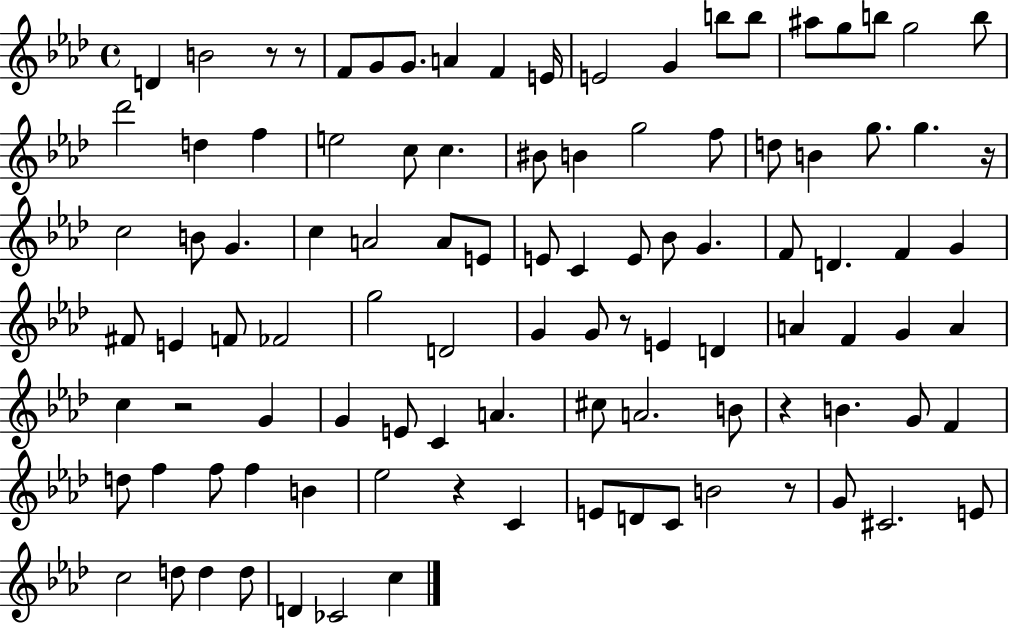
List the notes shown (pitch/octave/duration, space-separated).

D4/q B4/h R/e R/e F4/e G4/e G4/e. A4/q F4/q E4/s E4/h G4/q B5/e B5/e A#5/e G5/e B5/e G5/h B5/e Db6/h D5/q F5/q E5/h C5/e C5/q. B#4/e B4/q G5/h F5/e D5/e B4/q G5/e. G5/q. R/s C5/h B4/e G4/q. C5/q A4/h A4/e E4/e E4/e C4/q E4/e Bb4/e G4/q. F4/e D4/q. F4/q G4/q F#4/e E4/q F4/e Fb4/h G5/h D4/h G4/q G4/e R/e E4/q D4/q A4/q F4/q G4/q A4/q C5/q R/h G4/q G4/q E4/e C4/q A4/q. C#5/e A4/h. B4/e R/q B4/q. G4/e F4/q D5/e F5/q F5/e F5/q B4/q Eb5/h R/q C4/q E4/e D4/e C4/e B4/h R/e G4/e C#4/h. E4/e C5/h D5/e D5/q D5/e D4/q Cb4/h C5/q